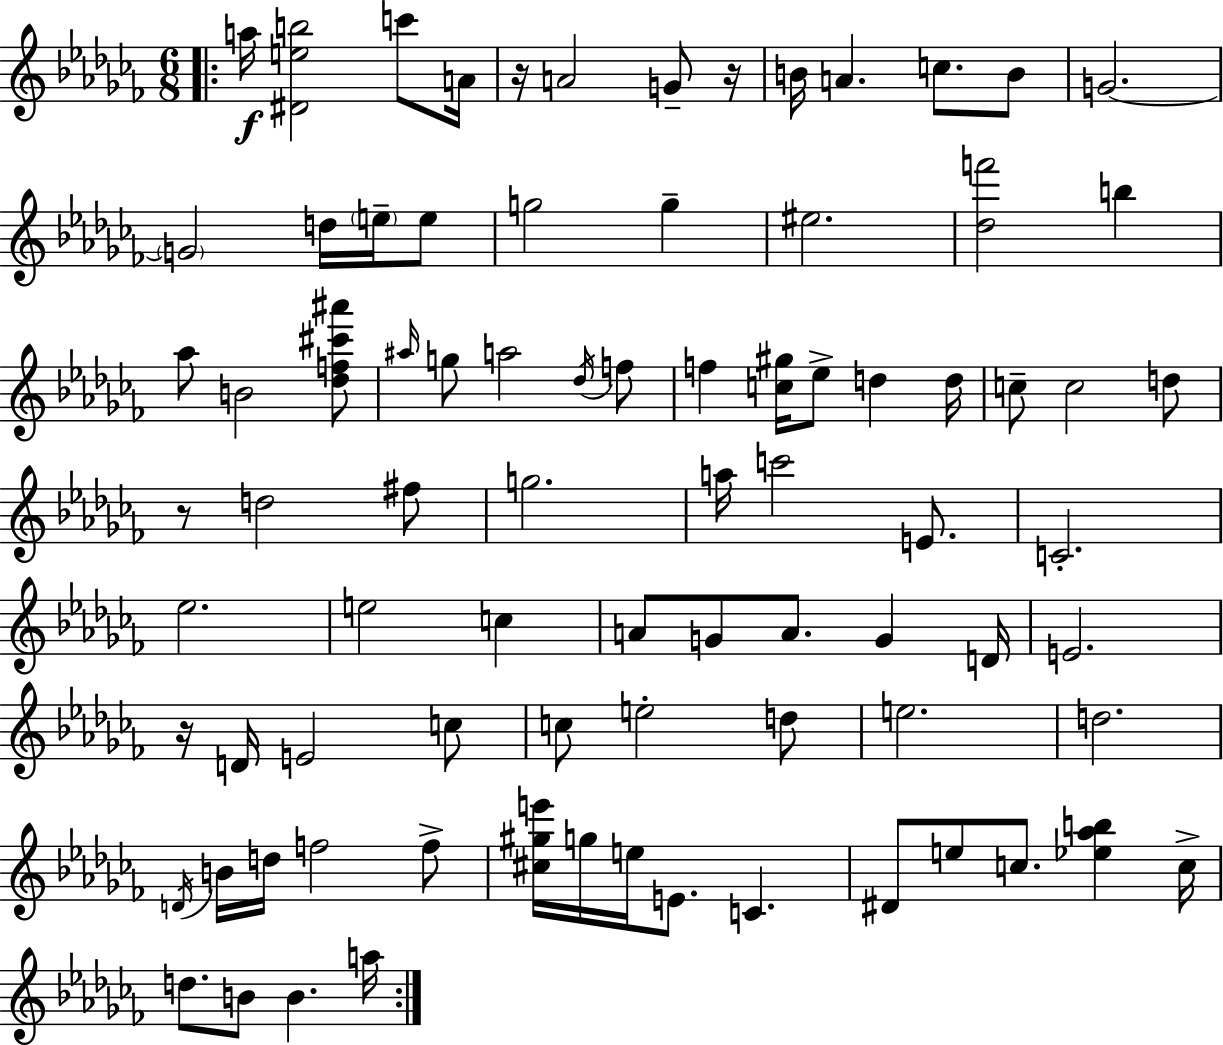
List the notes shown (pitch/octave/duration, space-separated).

A5/s [D#4,E5,B5]/h C6/e A4/s R/s A4/h G4/e R/s B4/s A4/q. C5/e. B4/e G4/h. G4/h D5/s E5/s E5/e G5/h G5/q E#5/h. [Db5,F6]/h B5/q Ab5/e B4/h [Db5,F5,C#6,A#6]/e {A#5/s} G5/e A5/h {Db5/s} F5/e F5/q [C5,G#5]/s Eb5/e D5/q D5/s C5/e C5/h D5/e R/e D5/h F#5/e G5/h. A5/s C6/h E4/e. C4/h. Eb5/h. E5/h C5/q A4/e G4/e A4/e. G4/q D4/s E4/h. R/s D4/s E4/h C5/e C5/e E5/h D5/e E5/h. D5/h. {D4/s} B4/s D5/s F5/h F5/e [C#5,G#5,E6]/s G5/s E5/s E4/e. C4/q. D#4/e E5/e C5/e. [Eb5,Ab5,B5]/q C5/s D5/e. B4/e B4/q. A5/s